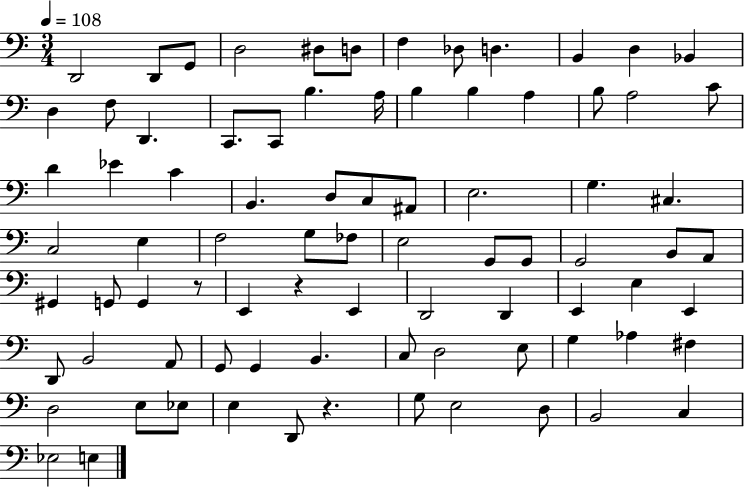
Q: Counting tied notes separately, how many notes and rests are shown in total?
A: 83